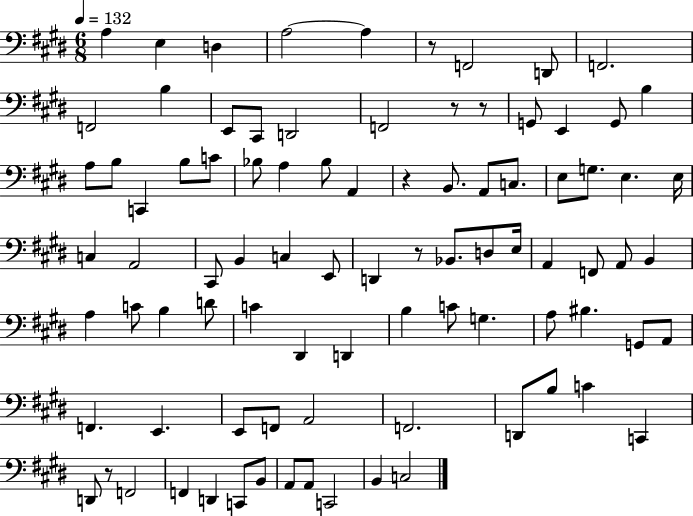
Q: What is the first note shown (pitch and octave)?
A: A3